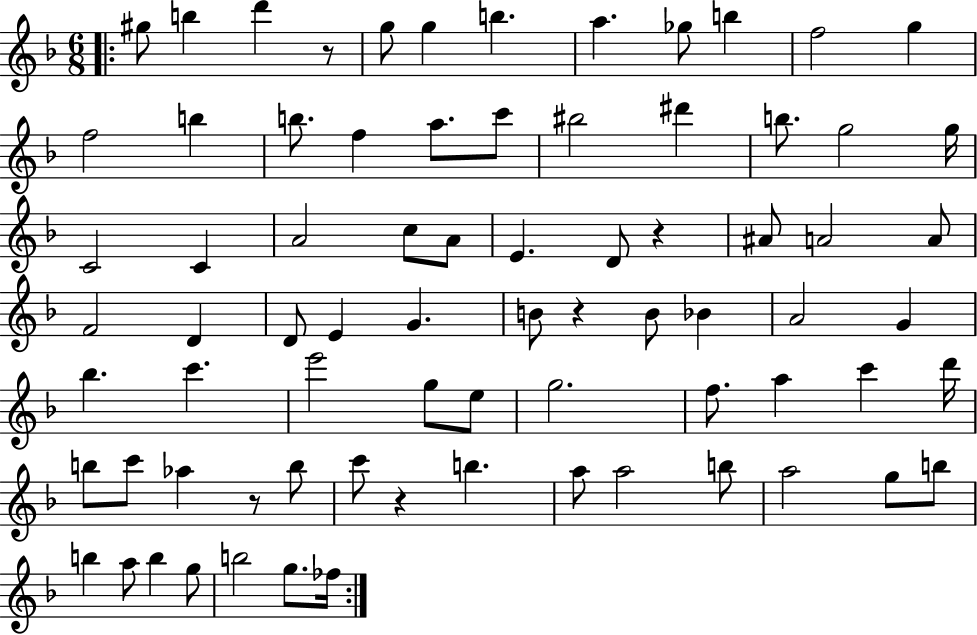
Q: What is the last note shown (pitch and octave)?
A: Fb5